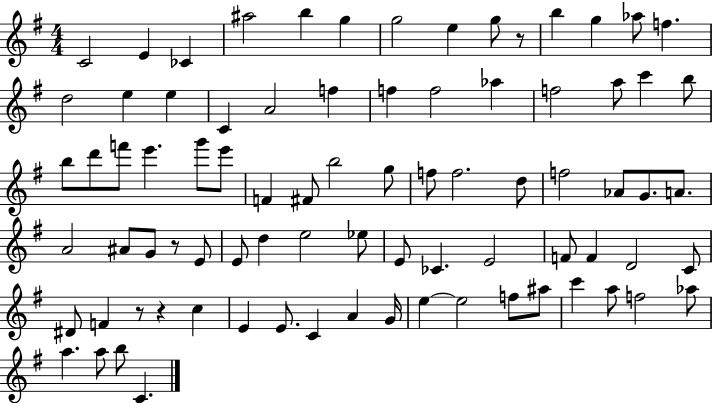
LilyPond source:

{
  \clef treble
  \numericTimeSignature
  \time 4/4
  \key g \major
  c'2 e'4 ces'4 | ais''2 b''4 g''4 | g''2 e''4 g''8 r8 | b''4 g''4 aes''8 f''4. | \break d''2 e''4 e''4 | c'4 a'2 f''4 | f''4 f''2 aes''4 | f''2 a''8 c'''4 b''8 | \break b''8 d'''8 f'''8 e'''4. g'''8 e'''8 | f'4 fis'8 b''2 g''8 | f''8 f''2. d''8 | f''2 aes'8 g'8. a'8. | \break a'2 ais'8 g'8 r8 e'8 | e'8 d''4 e''2 ees''8 | e'8 ces'4. e'2 | f'8 f'4 d'2 c'8 | \break dis'8 f'4 r8 r4 c''4 | e'4 e'8. c'4 a'4 g'16 | e''4~ e''2 f''8 ais''8 | c'''4 a''8 f''2 aes''8 | \break a''4. a''8 b''8 c'4. | \bar "|."
}